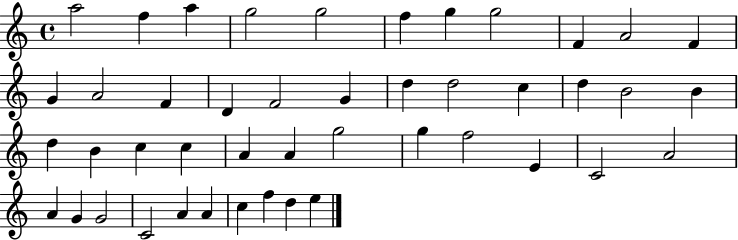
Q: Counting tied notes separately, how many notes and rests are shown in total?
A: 45